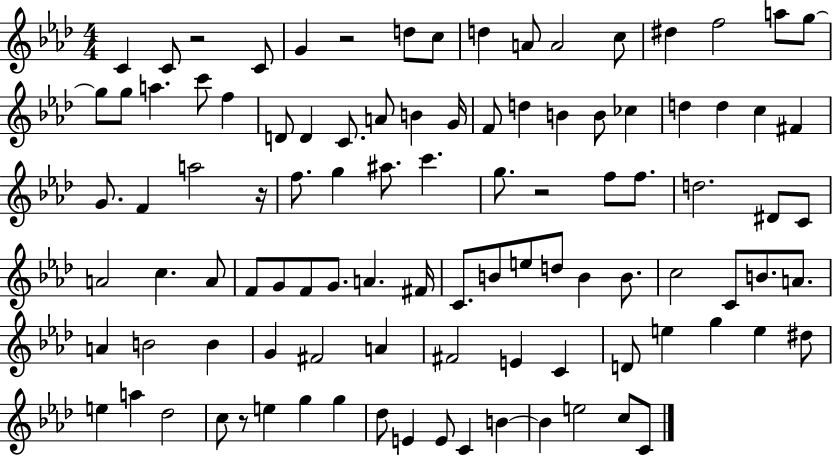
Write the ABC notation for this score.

X:1
T:
M:4/4
L:1/8
K:Ab
C2 C z4 C | G2 z4 =d c | =d2 =A =A4 c | ^d2 f4 =a g- |
g g =a3 c' f2 | =D =D2 C3/2 =A =B2 G/2 | F =d2 =B2 =B _c2 | =d2 =d2 c2 ^F2 |
G3/2 F2 =a4 z/2 | f3/2 g2 ^a3/2 c'3 | g3/2 z4 f f3/2 | =d6 ^D C |
=A4 c3 =A | F G F G3/2 =A3 ^F/2 | C3/2 =B =e =d =B2 =B3/2 | c4 C =B3/2 =A3/2 |
=A2 =B4 =B2 | G2 ^F4 =A2 | ^F4 =E2 C2 | =D =e2 g2 =e2 ^d |
=e2 =a2 d4 | c z =e2 g2 g2 | d =E2 =E C2 =B2- | =B2 =e4 c C |]